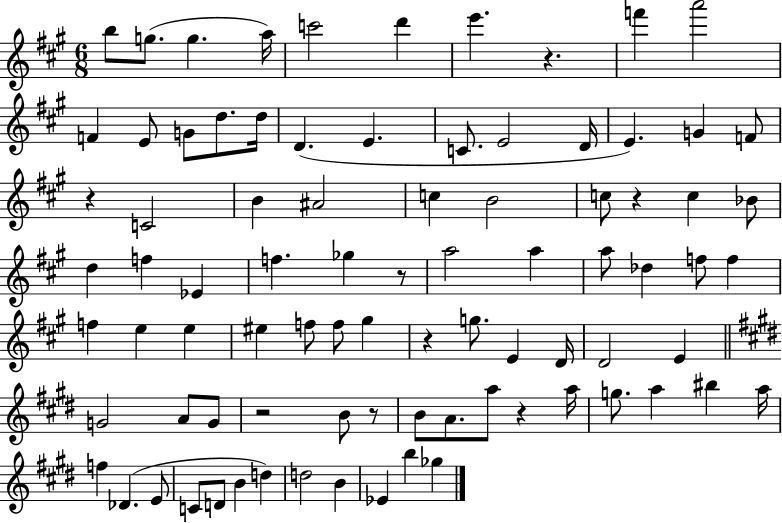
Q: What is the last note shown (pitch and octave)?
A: Gb5